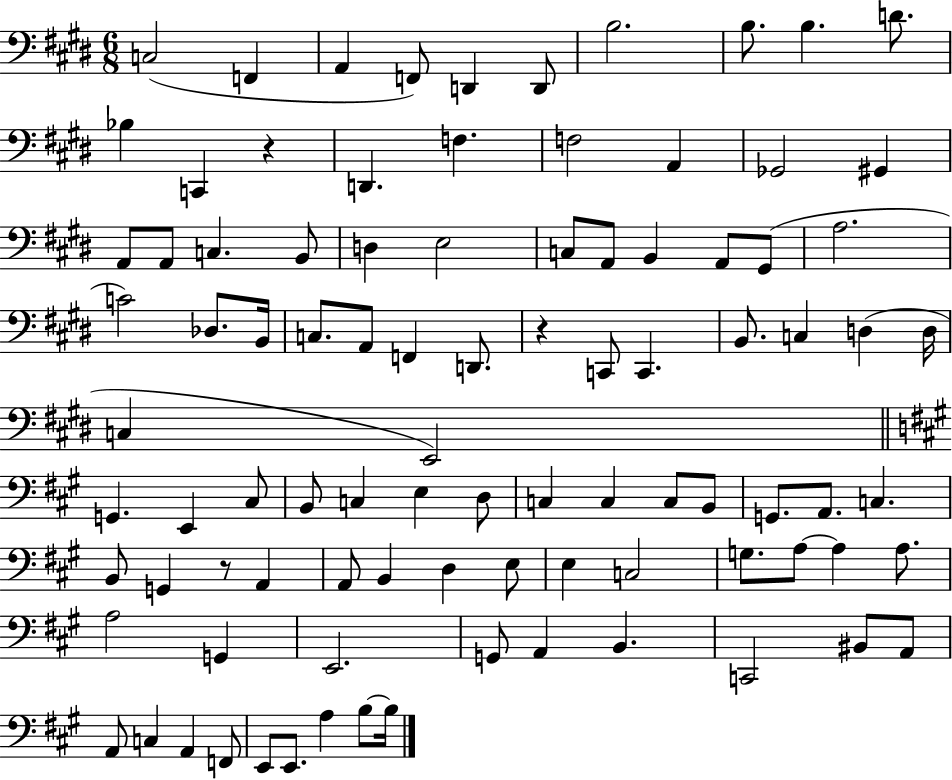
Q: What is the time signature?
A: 6/8